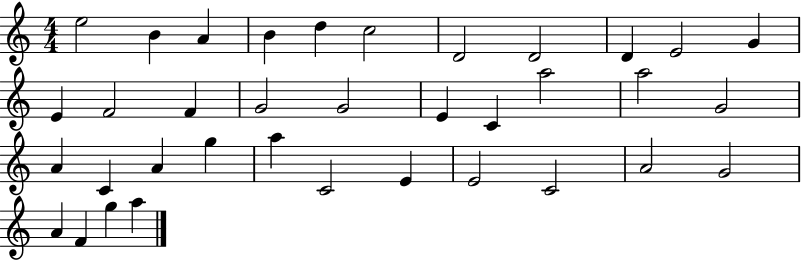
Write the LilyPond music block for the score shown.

{
  \clef treble
  \numericTimeSignature
  \time 4/4
  \key c \major
  e''2 b'4 a'4 | b'4 d''4 c''2 | d'2 d'2 | d'4 e'2 g'4 | \break e'4 f'2 f'4 | g'2 g'2 | e'4 c'4 a''2 | a''2 g'2 | \break a'4 c'4 a'4 g''4 | a''4 c'2 e'4 | e'2 c'2 | a'2 g'2 | \break a'4 f'4 g''4 a''4 | \bar "|."
}